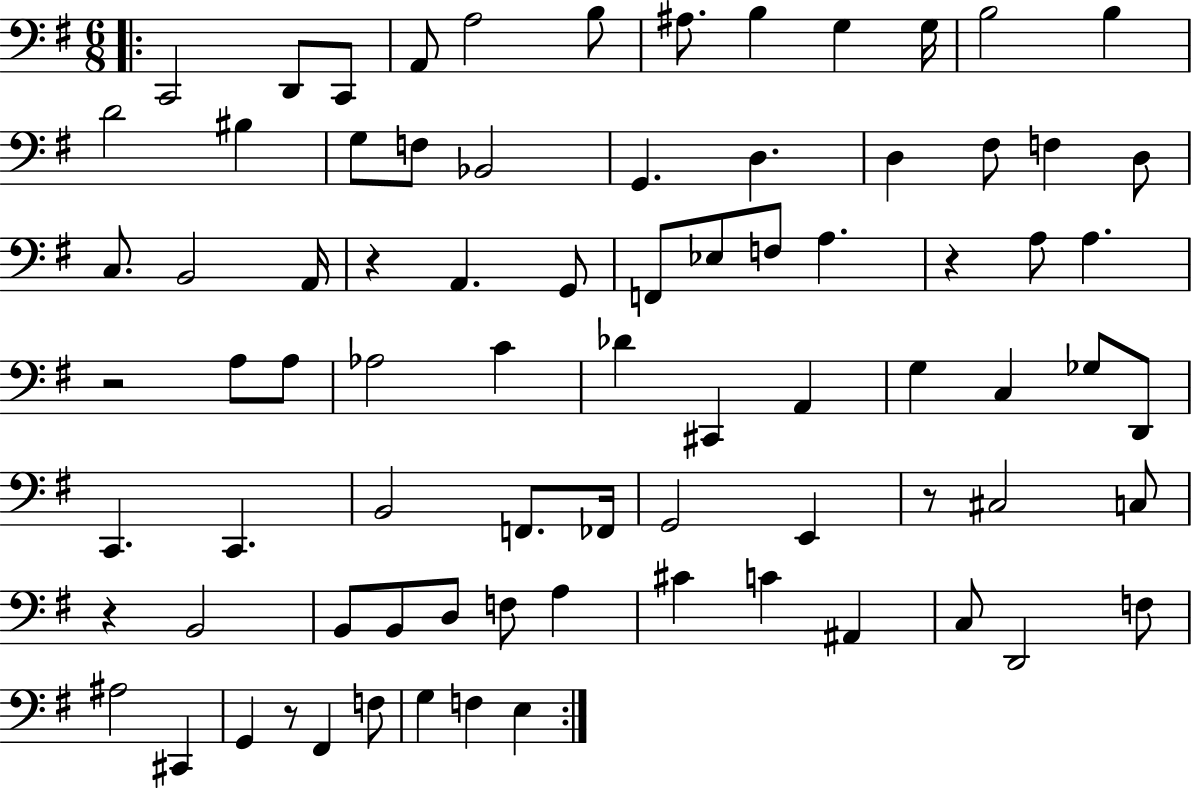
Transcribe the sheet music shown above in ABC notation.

X:1
T:
M:6/8
L:1/8
K:G clef=bass
|: C,,4 D,, C,, | A,, A,4 B, | ^A,3/2 B,2 G,2 G,/2 | B,4 B,2 |
D4 ^B,2 | G, =F, _B,,4 | G,,3 D,3 | D,2 F, =F,2 D, |
C,3/2 B,,4 A,,/2 | z2 A,,3 G,, | =F,, _E, =F, A,3 | z2 A, A,3 |
z4 A, A, | _A,4 C2 | _D2 ^C,,2 A,,2 | G,2 C,2 _G, D,, |
C,,3 C,,3 | B,,4 =F,,3/2 _F,,/2 | G,,4 E,,2 | z ^C,4 =C, |
z2 B,,4 | B,, B,, D, =F, A,2 | ^C2 =C2 ^A,,2 | C, D,,4 =F, |
^A,4 ^C,,2 | G,,2 z F,,2 =F, | G,2 =F,2 E,2 :|